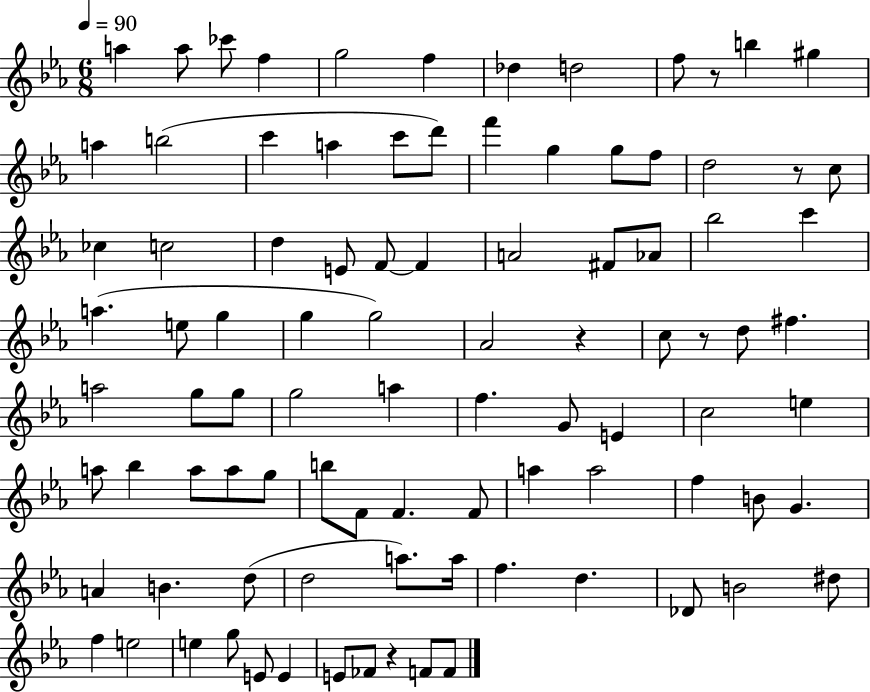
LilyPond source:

{
  \clef treble
  \numericTimeSignature
  \time 6/8
  \key ees \major
  \tempo 4 = 90
  a''4 a''8 ces'''8 f''4 | g''2 f''4 | des''4 d''2 | f''8 r8 b''4 gis''4 | \break a''4 b''2( | c'''4 a''4 c'''8 d'''8) | f'''4 g''4 g''8 f''8 | d''2 r8 c''8 | \break ces''4 c''2 | d''4 e'8 f'8~ f'4 | a'2 fis'8 aes'8 | bes''2 c'''4 | \break a''4.( e''8 g''4 | g''4 g''2) | aes'2 r4 | c''8 r8 d''8 fis''4. | \break a''2 g''8 g''8 | g''2 a''4 | f''4. g'8 e'4 | c''2 e''4 | \break a''8 bes''4 a''8 a''8 g''8 | b''8 f'8 f'4. f'8 | a''4 a''2 | f''4 b'8 g'4. | \break a'4 b'4. d''8( | d''2 a''8.) a''16 | f''4. d''4. | des'8 b'2 dis''8 | \break f''4 e''2 | e''4 g''8 e'8 e'4 | e'8 fes'8 r4 f'8 f'8 | \bar "|."
}